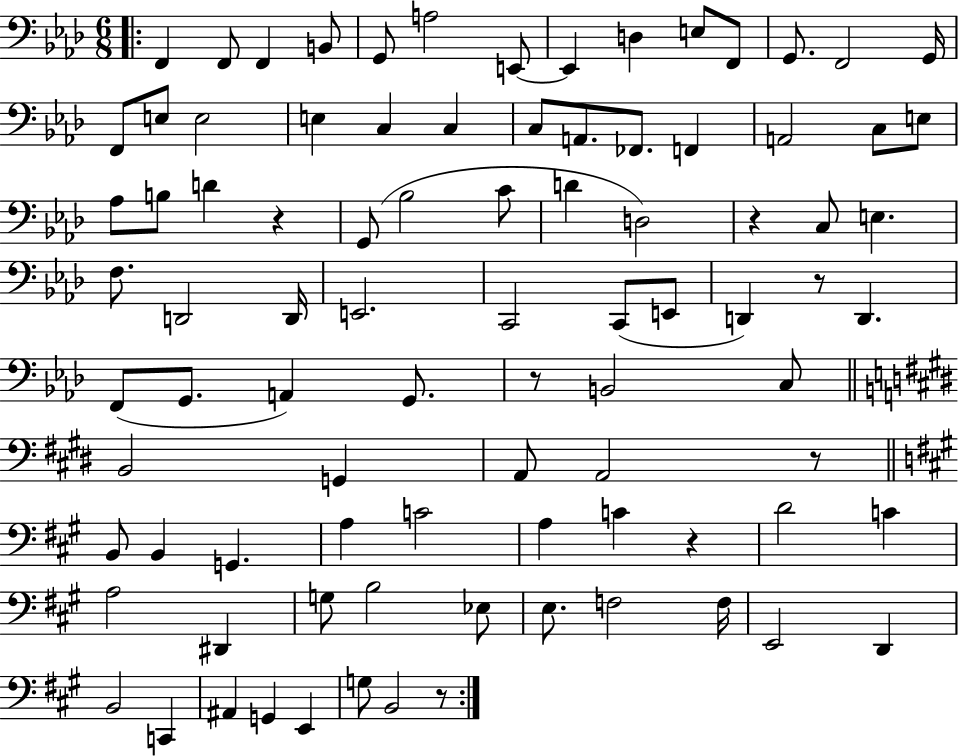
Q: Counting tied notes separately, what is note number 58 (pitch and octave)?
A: B2